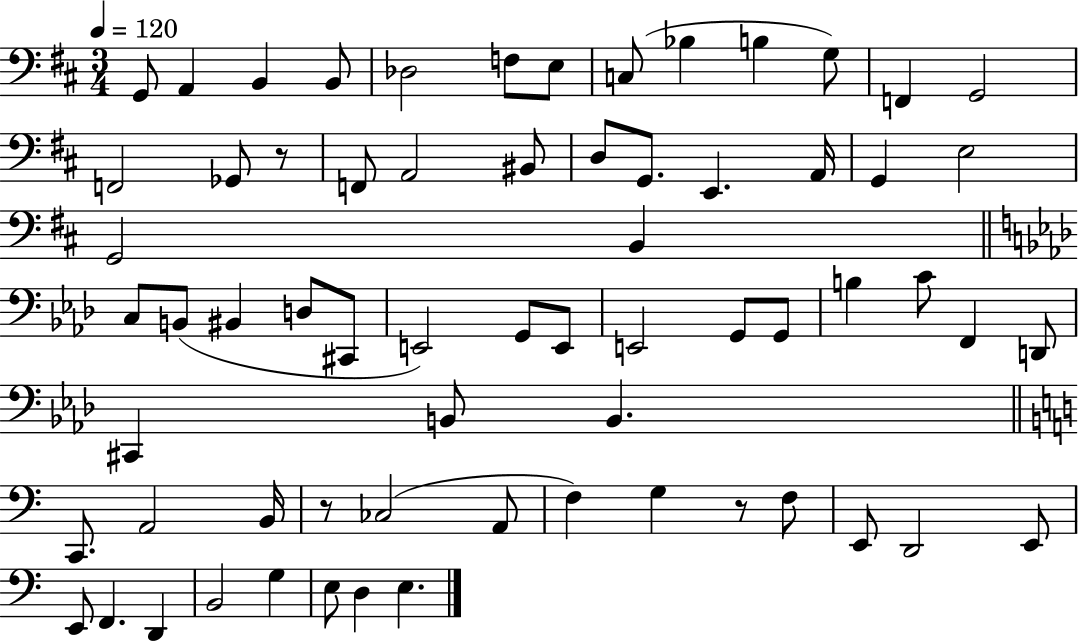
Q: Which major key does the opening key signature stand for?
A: D major